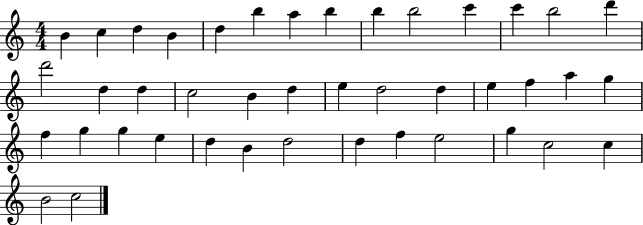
{
  \clef treble
  \numericTimeSignature
  \time 4/4
  \key c \major
  b'4 c''4 d''4 b'4 | d''4 b''4 a''4 b''4 | b''4 b''2 c'''4 | c'''4 b''2 d'''4 | \break d'''2 d''4 d''4 | c''2 b'4 d''4 | e''4 d''2 d''4 | e''4 f''4 a''4 g''4 | \break f''4 g''4 g''4 e''4 | d''4 b'4 d''2 | d''4 f''4 e''2 | g''4 c''2 c''4 | \break b'2 c''2 | \bar "|."
}